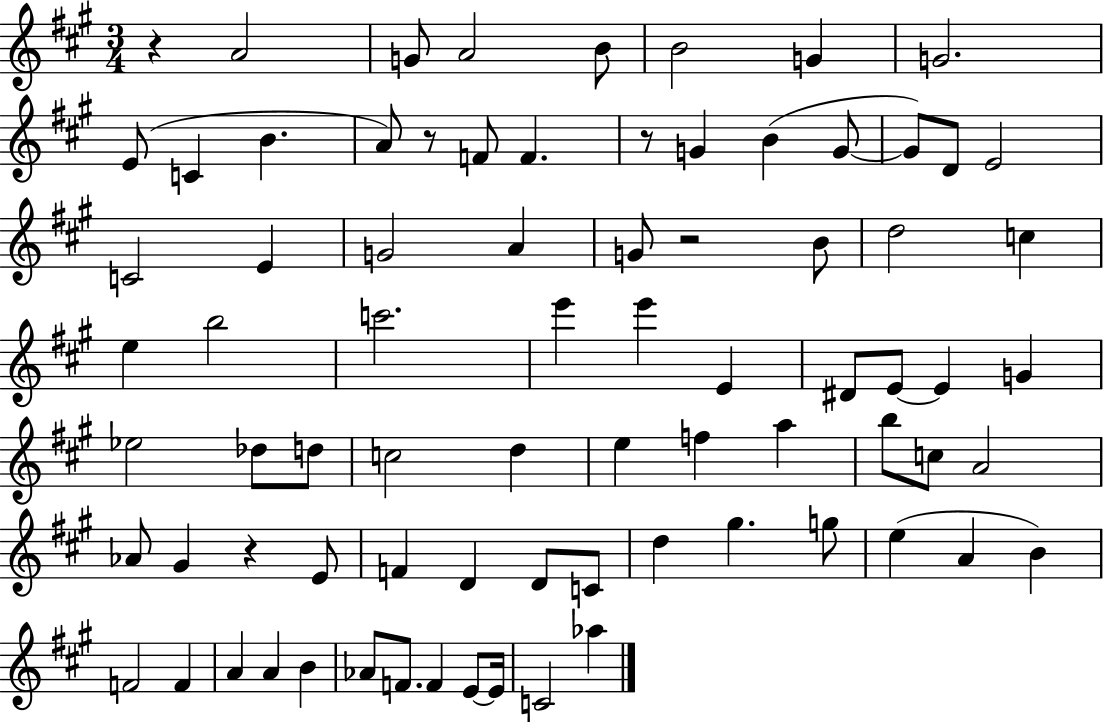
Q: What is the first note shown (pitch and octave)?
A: A4